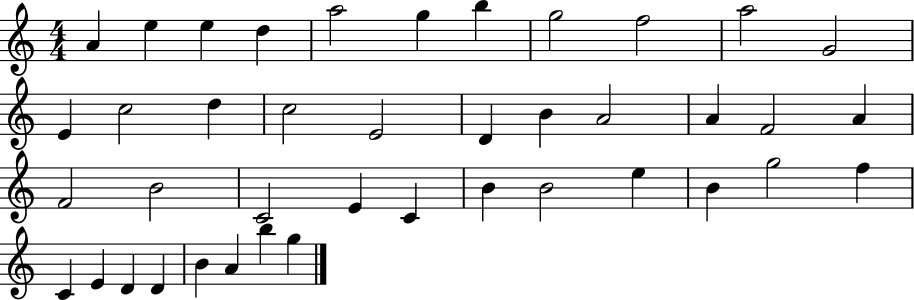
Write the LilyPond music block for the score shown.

{
  \clef treble
  \numericTimeSignature
  \time 4/4
  \key c \major
  a'4 e''4 e''4 d''4 | a''2 g''4 b''4 | g''2 f''2 | a''2 g'2 | \break e'4 c''2 d''4 | c''2 e'2 | d'4 b'4 a'2 | a'4 f'2 a'4 | \break f'2 b'2 | c'2 e'4 c'4 | b'4 b'2 e''4 | b'4 g''2 f''4 | \break c'4 e'4 d'4 d'4 | b'4 a'4 b''4 g''4 | \bar "|."
}